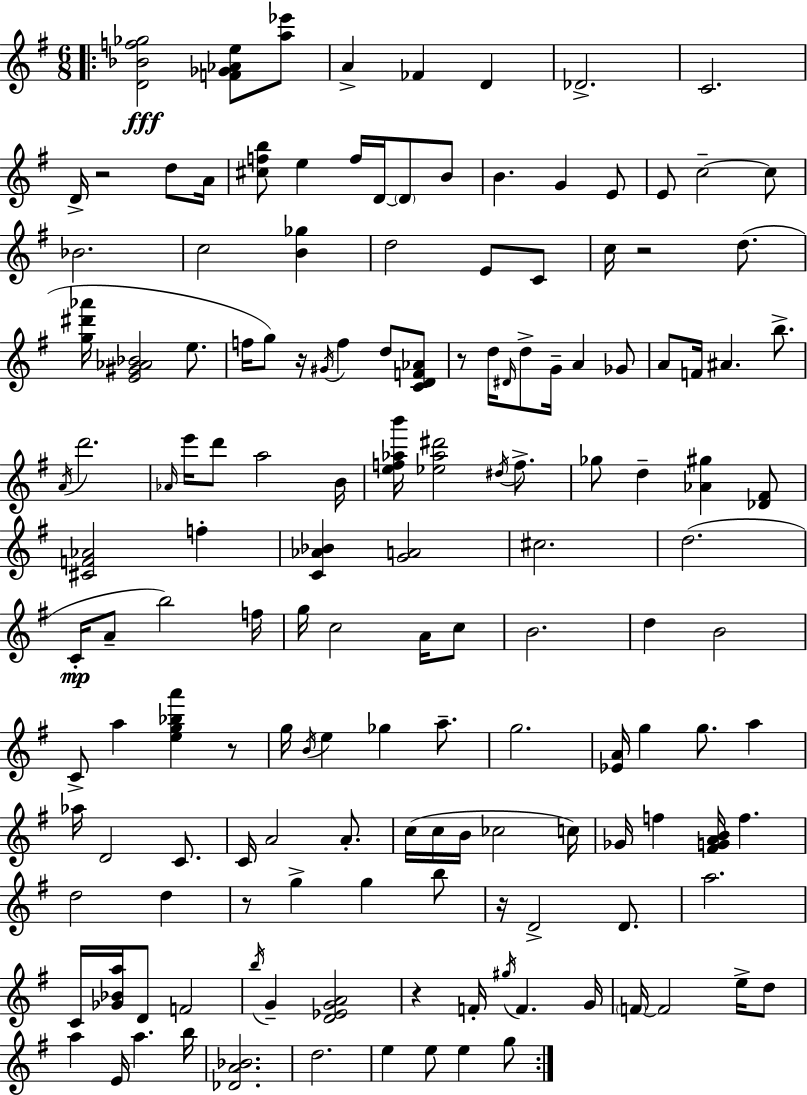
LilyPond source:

{
  \clef treble
  \numericTimeSignature
  \time 6/8
  \key g \major
  \repeat volta 2 { \bar ".|:" <d' bes' f'' ges''>2\fff <f' ges' aes' e''>8 <a'' ees'''>8 | a'4-> fes'4 d'4 | des'2.-> | c'2. | \break d'16-> r2 d''8 a'16 | <cis'' f'' b''>8 e''4 f''16 d'16~ \parenthesize d'8 b'8 | b'4. g'4 e'8 | e'8 c''2--~ c''8 | \break bes'2. | c''2 <b' ges''>4 | d''2 e'8 c'8 | c''16 r2 d''8.( | \break <g'' dis''' aes'''>16 <e' gis' aes' bes'>2 e''8. | f''16 g''8) r16 \acciaccatura { gis'16 } f''4 d''8 <c' d' f' aes'>8 | r8 d''16 \grace { dis'16 } d''8-> g'16-- a'4 ges'8 | a'8 f'16 ais'4. b''8.-> | \break \acciaccatura { a'16 } d'''2. | \grace { aes'16 } e'''16 d'''8 a''2 b'16 | <e'' f'' aes'' b'''>16 <ees'' aes'' dis'''>2 \acciaccatura { dis''16 } f''8.-> | ges''8 d''4-- <aes' gis''>4 <des' fis'>8 | \break <cis' f' aes'>2 f''4-. | <c' aes' bes'>4 <g' a'>2 | cis''2. | d''2.( | \break c'16-.\mp a'8-- b''2) f''16 | g''16 c''2 a'16 c''8 | b'2. | d''4 b'2 | \break c'8-> a''4 <e'' g'' bes'' a'''>4 r8 | g''16 \acciaccatura { b'16 } e''4 ges''4 a''8.-- | g''2. | <ees' a'>16 g''4 g''8. a''4 | \break aes''16 d'2 c'8. | c'16 a'2 a'8.-. | c''16( c''16 b'16 ces''2 c''16) | ges'16 f''4 <fis' g' a' b'>16 f''4. | \break d''2 d''4 | r8 g''4-> g''4 b''8 | r16 d'2-> d'8. | a''2. | \break c'16 <ges' bes' a''>16 d'8 f'2 | \acciaccatura { b''16 } g'4-- <d' ees' g' a'>2 | r4 f'16-. \acciaccatura { gis''16 } f'4. g'16 | \parenthesize f'16~ f'2 e''16-> d''8 | \break a''4 e'16 a''4. b''16 | <des' a' bes'>2. | d''2. | e''4 e''8 e''4 g''8 | \break }
}